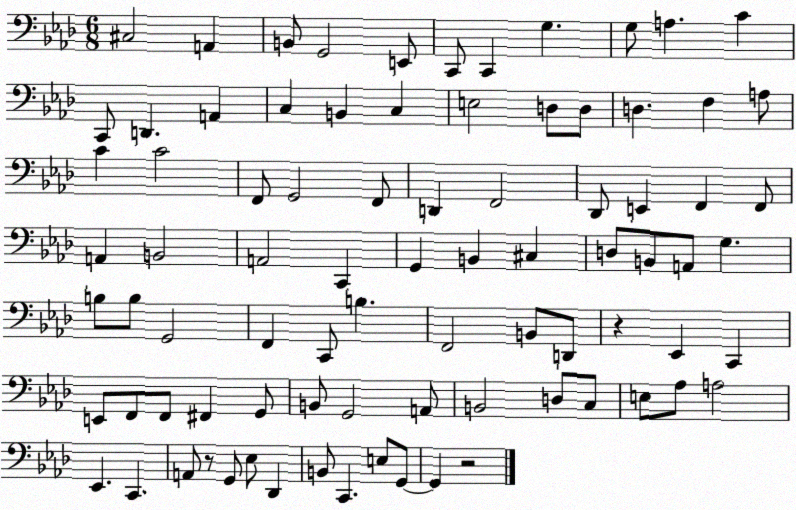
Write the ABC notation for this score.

X:1
T:
M:6/8
L:1/8
K:Ab clef=bass
^C,4 =A,,2 | =B,, G,,4 =E,, | C,, C,,2 G,3 | G, =A,3 C2 |
C,, =D,,3 =A,,2 | C,2 =B,,2 C,2 | =E,4 =D, =D, | =D,3 F,2 =A, |
C2 C4 | F,, G,,4 F,, | =D,,2 F,,4 | D,, =E,,2 F,,2 F,, |
=A,,2 =B,,4 | =A,,4 C,,2 | G,,2 =B,,2 ^C,2 | =D, =B,, =A,, G,3 |
=B, =B, G,,4 | F,,2 C,, =B,3 | F,,4 =B,, =D,, | z2 E,,2 C,,2 |
=E,, F,, F,, ^F,,2 G,, | =B,, G,,4 =A,, | =B,,4 =D, C, | =E, A, =A,4 |
E,,3 C,,3 | =A,, z G,, E, D,,2 | =B,, C,,3 =E, G,,- | G,,2 z4 |]